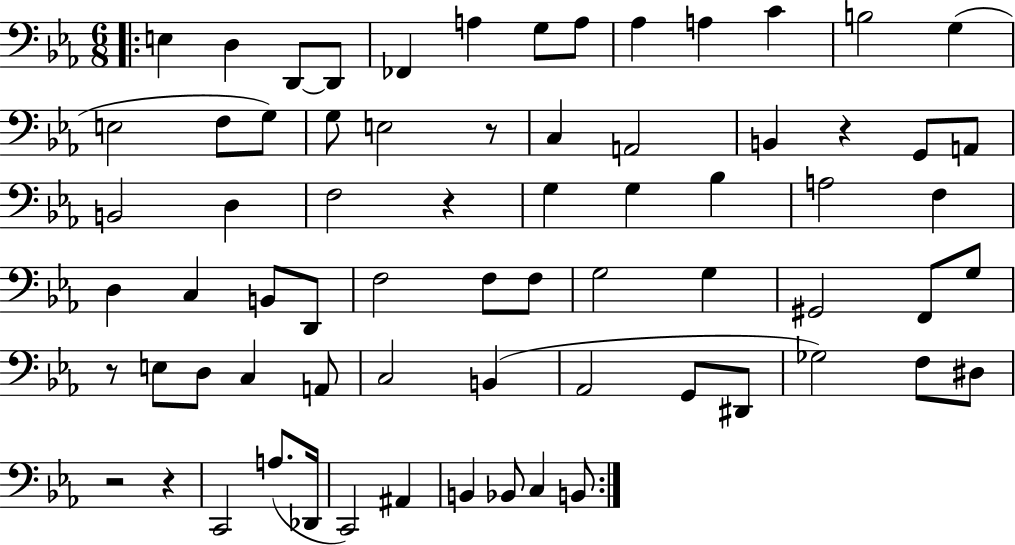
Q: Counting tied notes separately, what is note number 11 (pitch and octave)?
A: C4